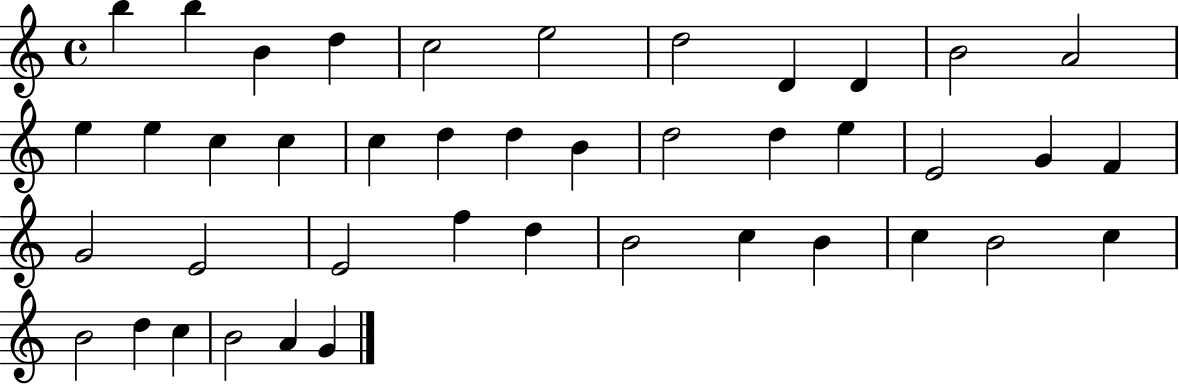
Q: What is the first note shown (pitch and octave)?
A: B5